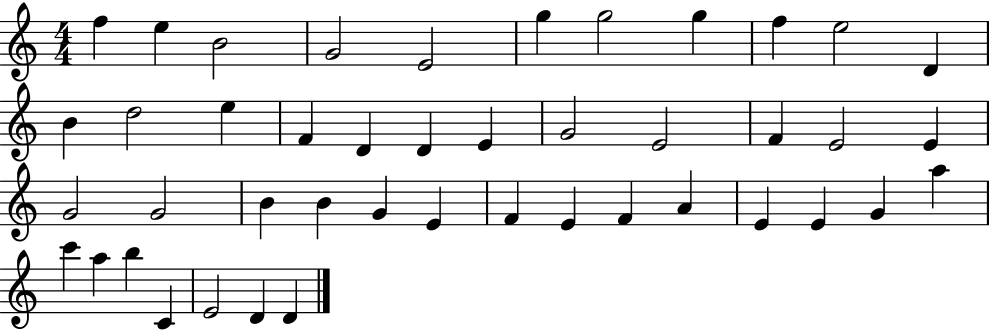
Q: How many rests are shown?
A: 0